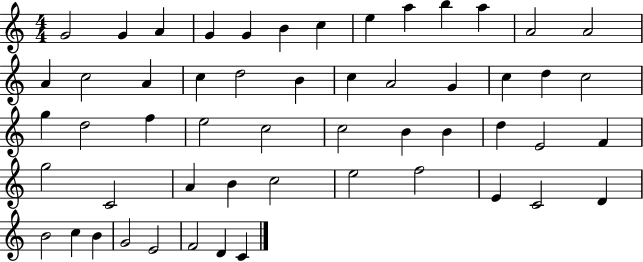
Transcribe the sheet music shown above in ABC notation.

X:1
T:
M:4/4
L:1/8
K:C
G4 G2 A2 | G2 G2 B2 c2 | e2 a2 b2 a2 | A4 A4 |
A2 c4 A2 | c2 d4 B2 | c2 A4 G2 | c2 d2 c4 |
g2 d4 f2 | e4 c4 | c4 B2 B2 | d2 E4 F2 |
g4 C4 | A2 B2 c4 | e4 f4 | E2 C4 D2 |
B4 c2 B2 | G4 E4 | F4 D2 C2 |]